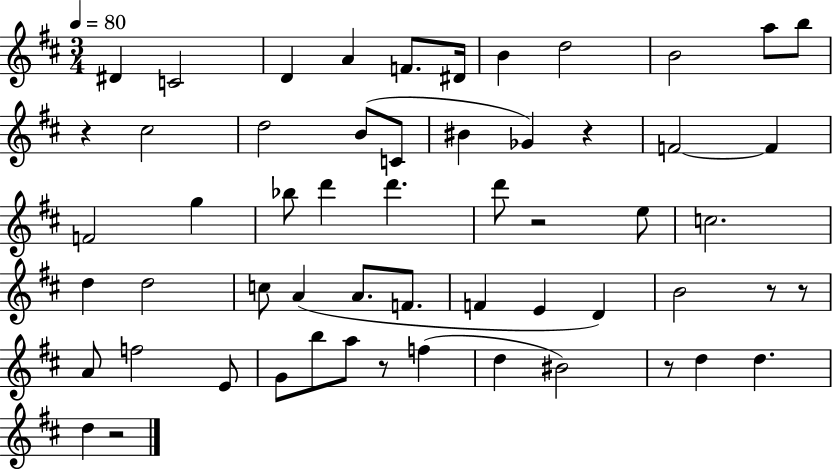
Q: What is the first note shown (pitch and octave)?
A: D#4